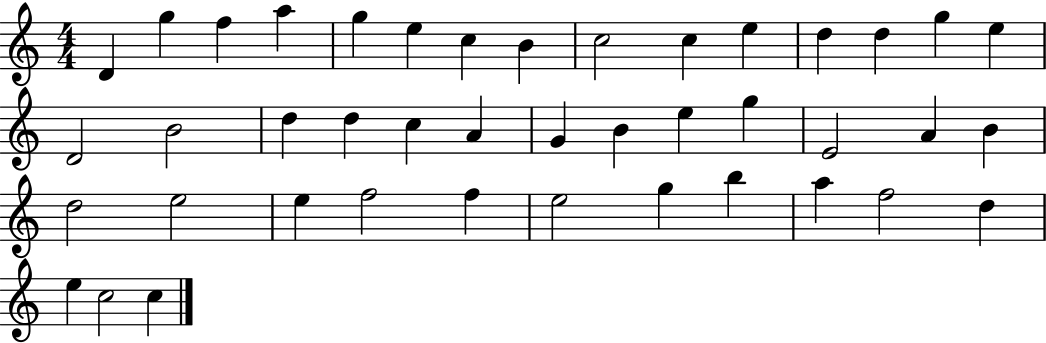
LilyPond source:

{
  \clef treble
  \numericTimeSignature
  \time 4/4
  \key c \major
  d'4 g''4 f''4 a''4 | g''4 e''4 c''4 b'4 | c''2 c''4 e''4 | d''4 d''4 g''4 e''4 | \break d'2 b'2 | d''4 d''4 c''4 a'4 | g'4 b'4 e''4 g''4 | e'2 a'4 b'4 | \break d''2 e''2 | e''4 f''2 f''4 | e''2 g''4 b''4 | a''4 f''2 d''4 | \break e''4 c''2 c''4 | \bar "|."
}